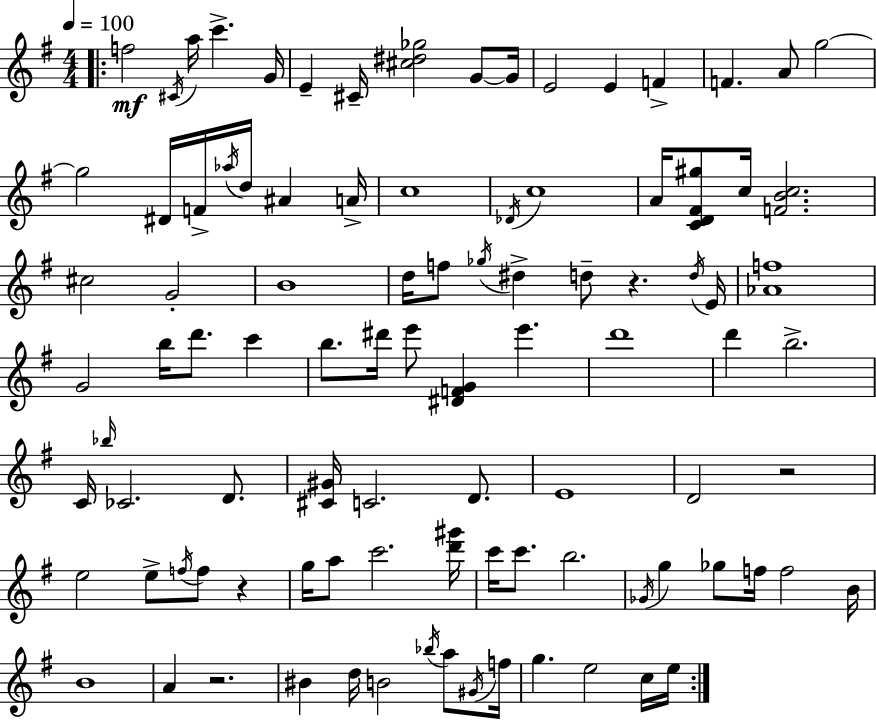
F5/h {C#4/s} A5/s C6/q. G4/s E4/q C#4/s [C#5,D#5,Gb5]/h G4/e G4/s E4/h E4/q F4/q F4/q. A4/e G5/h G5/h D#4/s F4/s {Ab5/s} D5/s A#4/q A4/s C5/w {Db4/s} C5/w A4/s [C4,D4,F#4,G#5]/e C5/s [F4,B4,C5]/h. C#5/h G4/h B4/w D5/s F5/e {Gb5/s} D#5/q D5/e R/q. {D5/s} E4/s [Ab4,F5]/w G4/h B5/s D6/e. C6/q B5/e. D#6/s E6/e [D#4,F4,G4]/q E6/q. D6/w D6/q B5/h. C4/s {Bb5/s} Cb4/h. D4/e. [C#4,G#4]/s C4/h. D4/e. E4/w D4/h R/h E5/h E5/e {F5/s} F5/e R/q G5/s A5/e C6/h. [D6,G#6]/s C6/s C6/e. B5/h. {Gb4/s} G5/q Gb5/e F5/s F5/h B4/s B4/w A4/q R/h. B#4/q D5/s B4/h {Bb5/s} A5/e {G#4/s} F5/s G5/q. E5/h C5/s E5/s